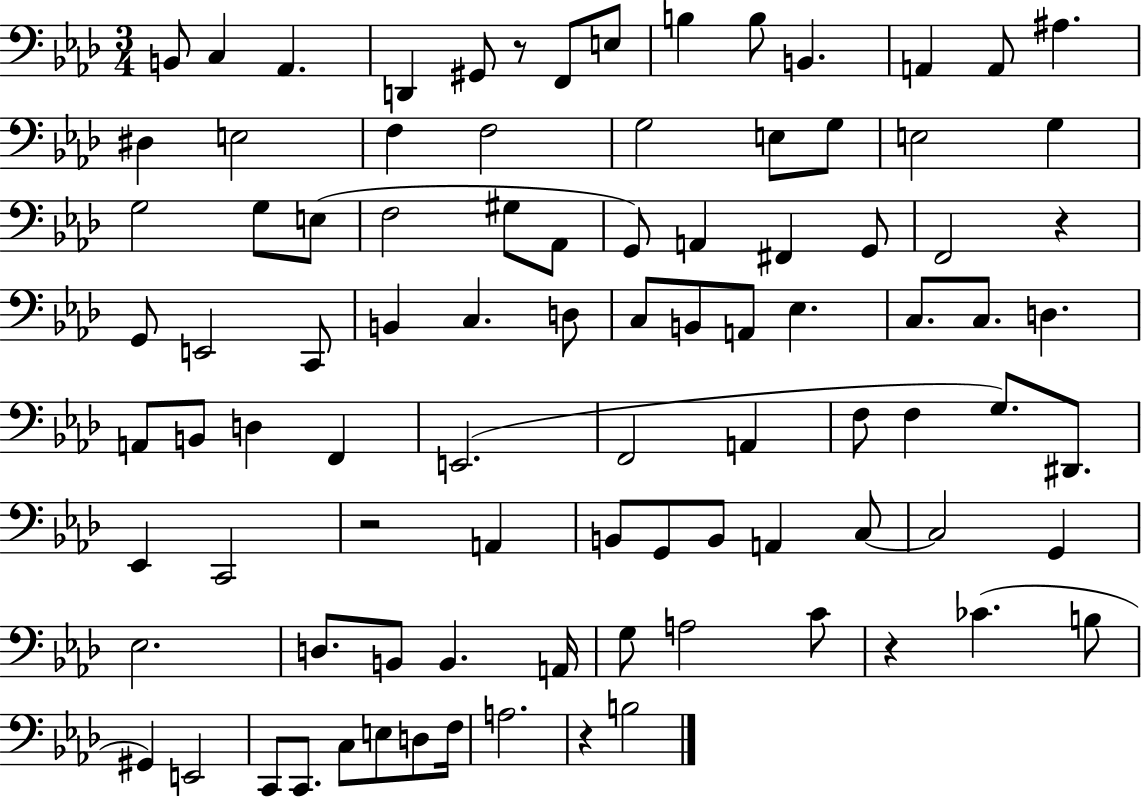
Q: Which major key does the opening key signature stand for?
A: Ab major